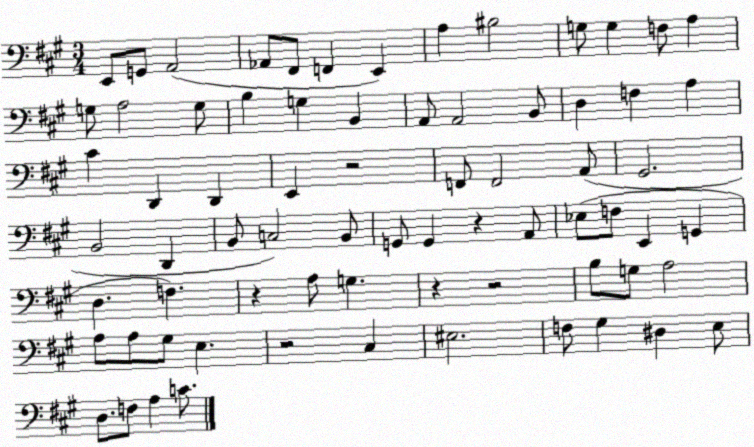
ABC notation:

X:1
T:
M:3/4
L:1/8
K:A clef=bass
E,, =G,, (A,,4 | _A,, F,, =F,,2 E,,2) | A,2 ^B,4 | =G, =G,2 =F, A,2 |
=G, A,4 =G, | B,2 =G,2 B,,2 | A,, A,,4 B,, | D,2 =F,2 A,2 |
C2 D,,2 D,,2 | E,,2 z4 | =F,, =F,,4 (A,, | G,,6 |
B,,4 D,,2 | B,, =C,4) B,, | =G,, =G,,2 z2 A,, | (_E, =F, =E,,2 =G,,2 |
D,3 =F,3) | z2 A, =G,3 | z2 z4 | B, =G, A,4 |
A, A, G, E,3 | z4 C,2 | ^E,6 | =F, G,2 ^D,2 E, |
D,3/2 =F, A,2 =C3/2 |]